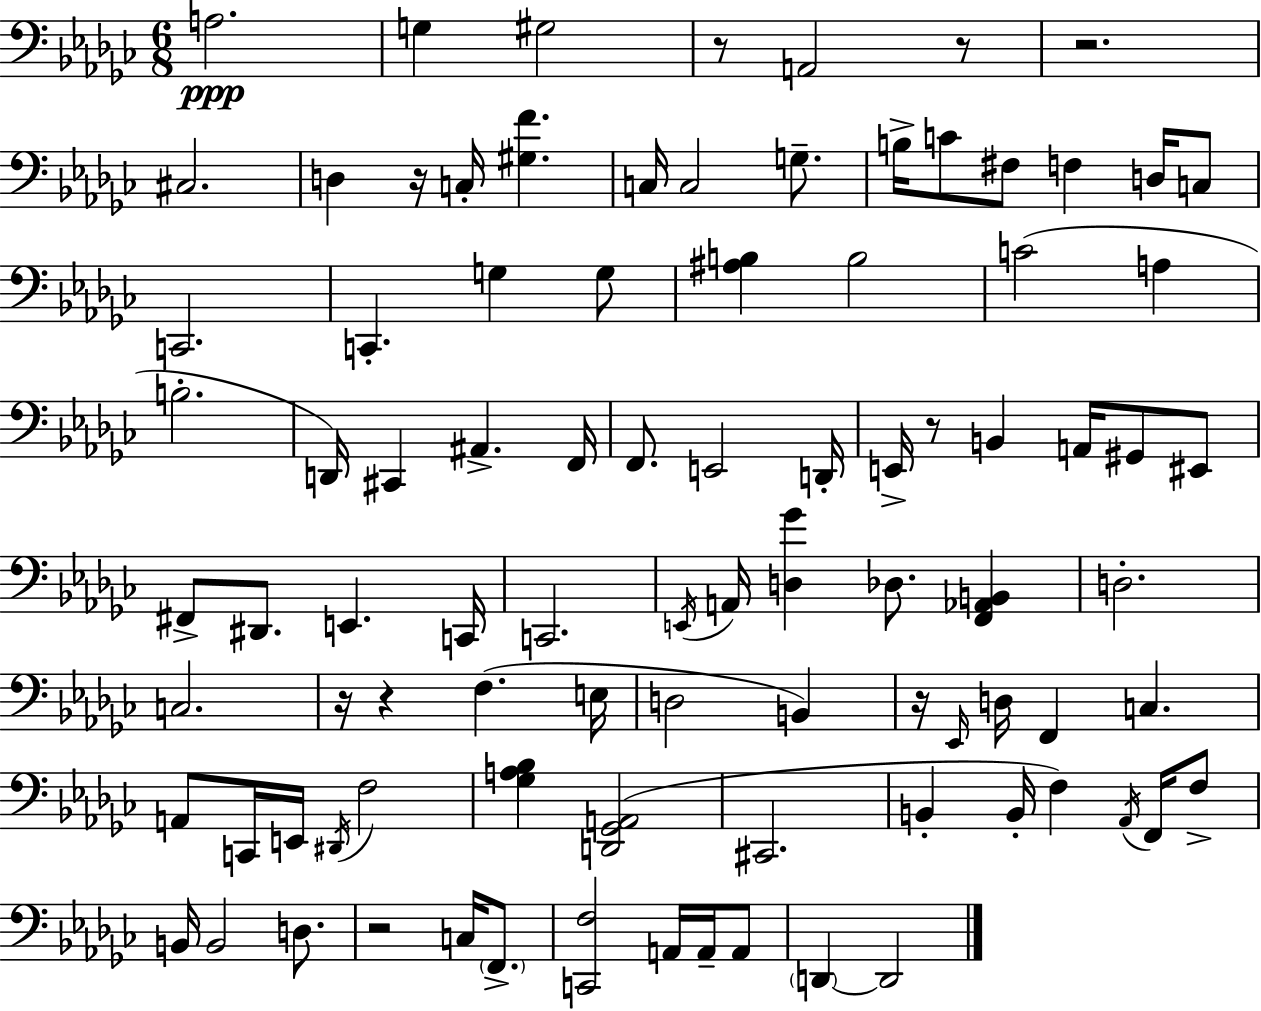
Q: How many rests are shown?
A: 9